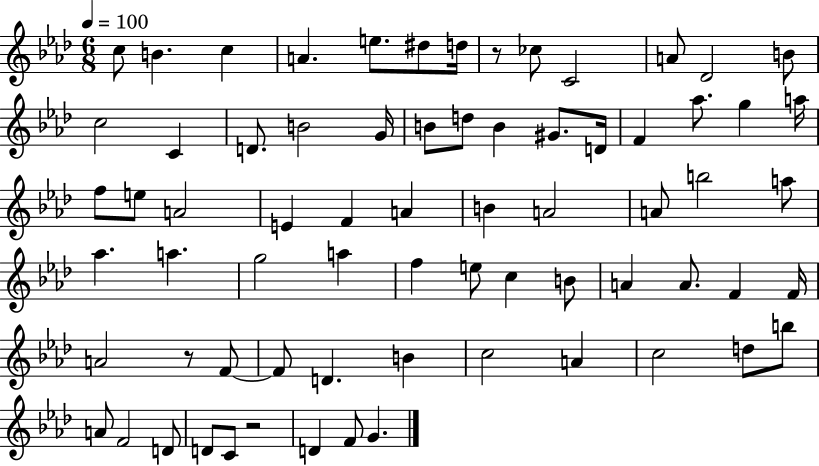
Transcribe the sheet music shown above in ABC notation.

X:1
T:
M:6/8
L:1/8
Q:1/4=100
K:Ab
c =B3 c2 | =A3 =e3/2 ^d =d/2 | z _c =C4 | =A D4 =B |
c4 C2 | =D3/2 =B4 G/2 | =B =d =B2 ^G3/2 =D/2 | F2 a3/2 g2 =a/2 |
f =e =A4 | =E2 F2 =A2 | =B2 =A4 | =A =b4 =a |
a3 =a3 | g4 =a2 | f2 =e c2 =B | =A2 =A3/2 F2 F/2 |
=A4 z F- | F =D3 =B2 | c4 =A2 | c4 =d =b |
=A F4 =D | =D C z4 | =D2 F G3 |]